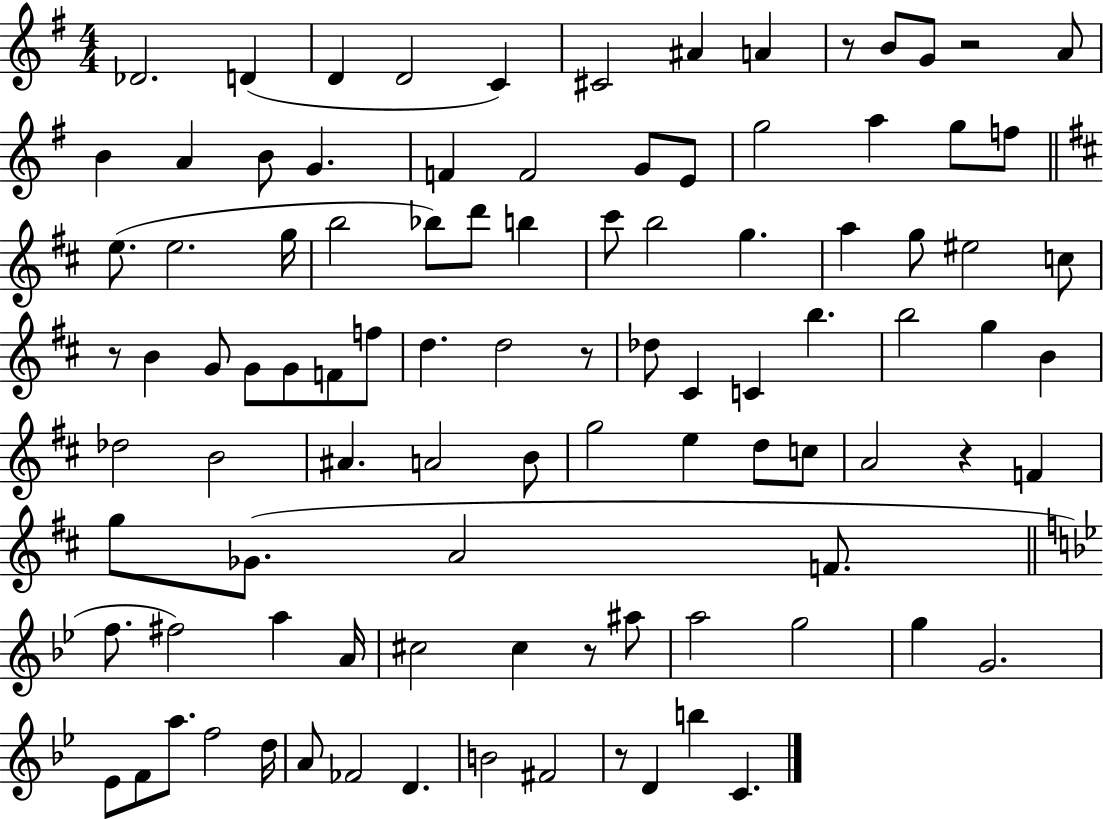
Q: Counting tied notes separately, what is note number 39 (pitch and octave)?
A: G4